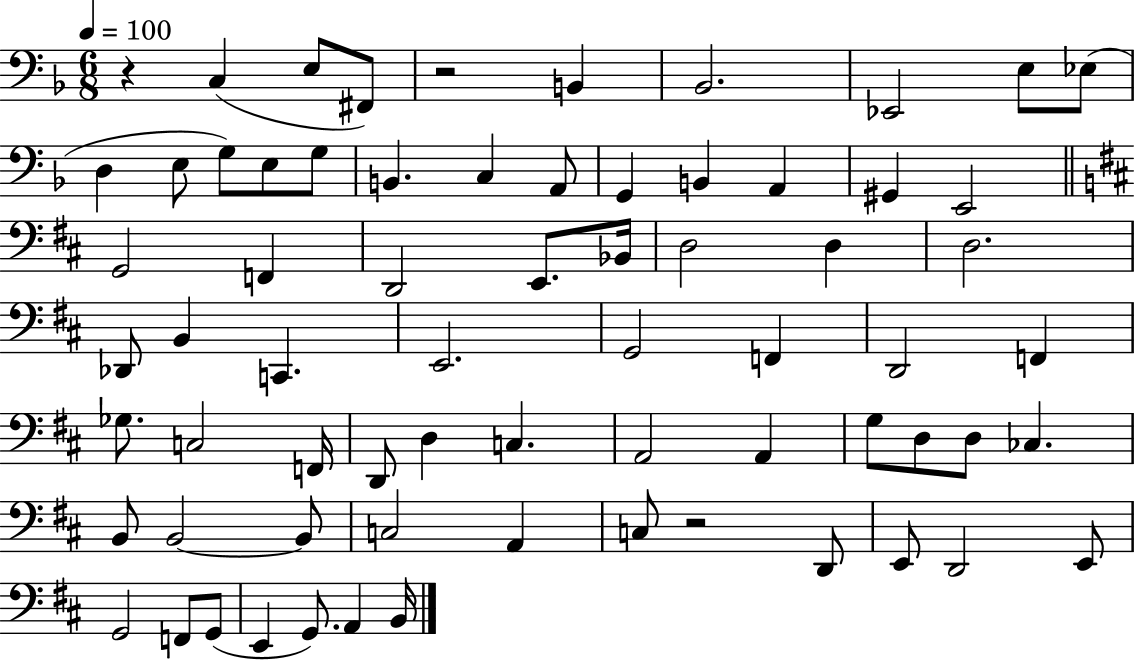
X:1
T:
M:6/8
L:1/8
Q:1/4=100
K:F clef=bass
z2 (C,2 E, ^F,,) | z4 =B,,2 | B,,6 | _E,,4 =E, (_E, |
D,2 E, G,) E, G, | =B,,3 C,2 A,, | G,,2 =B,,2 A,,2 | ^G,,2 E,,4 ||
K:D clef=bass
G,,4 =F,,2 | D,,4 E,,3/2 _B,,/2 | D,4 D,2 | D,6 |
_D,, B,,2 =C,,3 | E,,6 | G,,4 =F,,2 | D,,4 =F,,2 |
_G,3/2 =C,4 =F,,/2 | D,, D,2 =C,3 | A,,4 A,,2 | G, D, D, _C,3 |
B,, B,,4- B,, | =C,4 A,,2 | =C, z4 D,, | E,, D,,4 E,, |
G,,4 =F,, (G,, | E,,2 G,,3/2) A,,2 B,,/2 |]